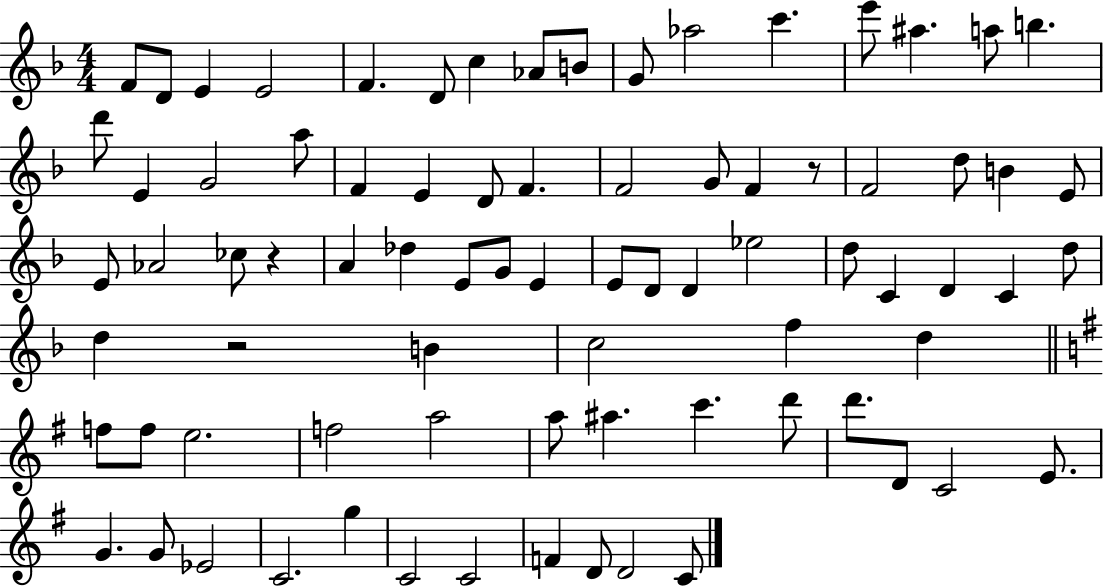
F4/e D4/e E4/q E4/h F4/q. D4/e C5/q Ab4/e B4/e G4/e Ab5/h C6/q. E6/e A#5/q. A5/e B5/q. D6/e E4/q G4/h A5/e F4/q E4/q D4/e F4/q. F4/h G4/e F4/q R/e F4/h D5/e B4/q E4/e E4/e Ab4/h Cb5/e R/q A4/q Db5/q E4/e G4/e E4/q E4/e D4/e D4/q Eb5/h D5/e C4/q D4/q C4/q D5/e D5/q R/h B4/q C5/h F5/q D5/q F5/e F5/e E5/h. F5/h A5/h A5/e A#5/q. C6/q. D6/e D6/e. D4/e C4/h E4/e. G4/q. G4/e Eb4/h C4/h. G5/q C4/h C4/h F4/q D4/e D4/h C4/e